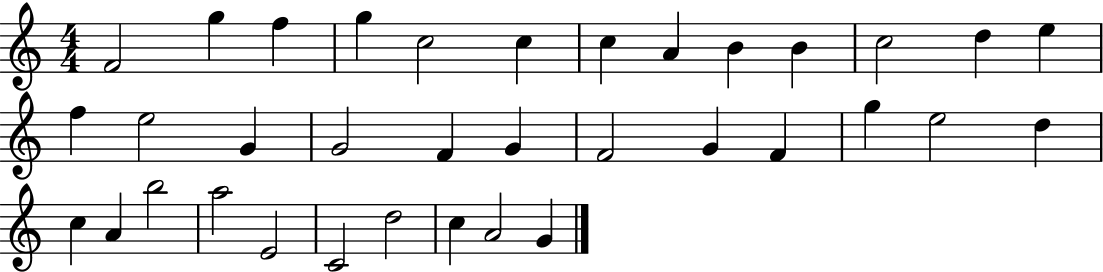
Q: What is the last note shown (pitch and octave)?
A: G4